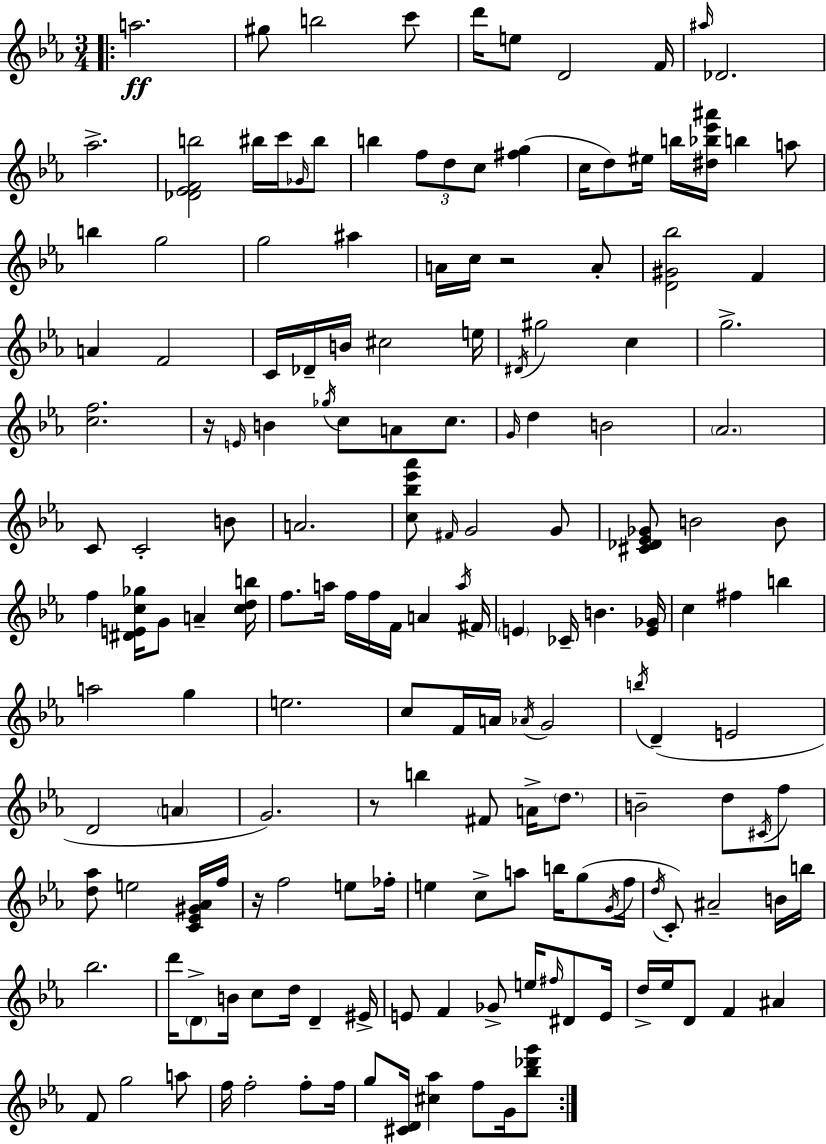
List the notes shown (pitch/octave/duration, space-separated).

A5/h. G#5/e B5/h C6/e D6/s E5/e D4/h F4/s {A#5/s} Db4/h. Ab5/h. [Db4,Eb4,F4,B5]/h B#5/s C6/s {Gb4/s} B#5/e B5/q 3(F5/e D5/e C5/e) [F#5,G5]/q C5/s D5/e E#5/s B5/s [D#5,Bb5,Eb6,A#6]/s B5/q A5/e B5/q G5/h G5/h A#5/q A4/s C5/s R/h A4/e [D4,G#4,Bb5]/h F4/q A4/q F4/h C4/s Db4/s B4/s C#5/h E5/s {D#4/s} G#5/h C5/q G5/h. [C5,F5]/h. R/s {E4/s} B4/q {Gb5/s} C5/e A4/e C5/e. {G4/s} D5/q B4/h Ab4/h. C4/e C4/h B4/e A4/h. [C5,Bb5,Eb6,Ab6]/e {F#4/s} G4/h G4/e [C#4,Db4,Eb4,Gb4]/e B4/h B4/e F5/q [D#4,E4,C5,Gb5]/s G4/e A4/q [C5,D5,B5]/s F5/e. A5/s F5/s F5/s F4/s A4/q {A5/s} F#4/s E4/q Cb4/s B4/q. [E4,Gb4]/s C5/q F#5/q B5/q A5/h G5/q E5/h. C5/e F4/s A4/s {Ab4/s} G4/h {B5/s} D4/q E4/h D4/h A4/q G4/h. R/e B5/q F#4/e A4/s D5/e. B4/h D5/e {C#4/s} F5/e [D5,Ab5]/e E5/h [C4,Eb4,G#4,Ab4]/s F5/s R/s F5/h E5/e Fb5/s E5/q C5/e A5/e B5/s G5/e {G4/s} F5/s {D5/s} C4/e A#4/h B4/s B5/s Bb5/h. D6/s D4/e B4/s C5/e D5/s D4/q E#4/s E4/e F4/q Gb4/e E5/s {F#5/s} D#4/e E4/s D5/s Eb5/s D4/e F4/q A#4/q F4/e G5/h A5/e F5/s F5/h F5/e F5/s G5/e [C#4,D4]/s [C#5,Ab5]/q F5/e G4/s [Bb5,Db6,G6]/e